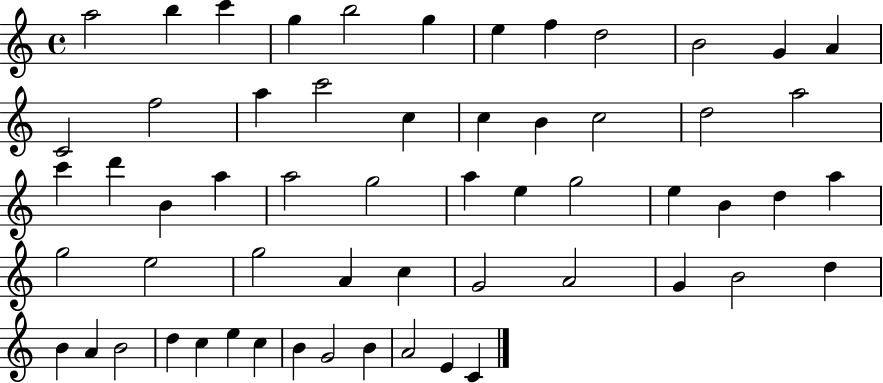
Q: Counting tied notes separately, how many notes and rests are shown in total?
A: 58